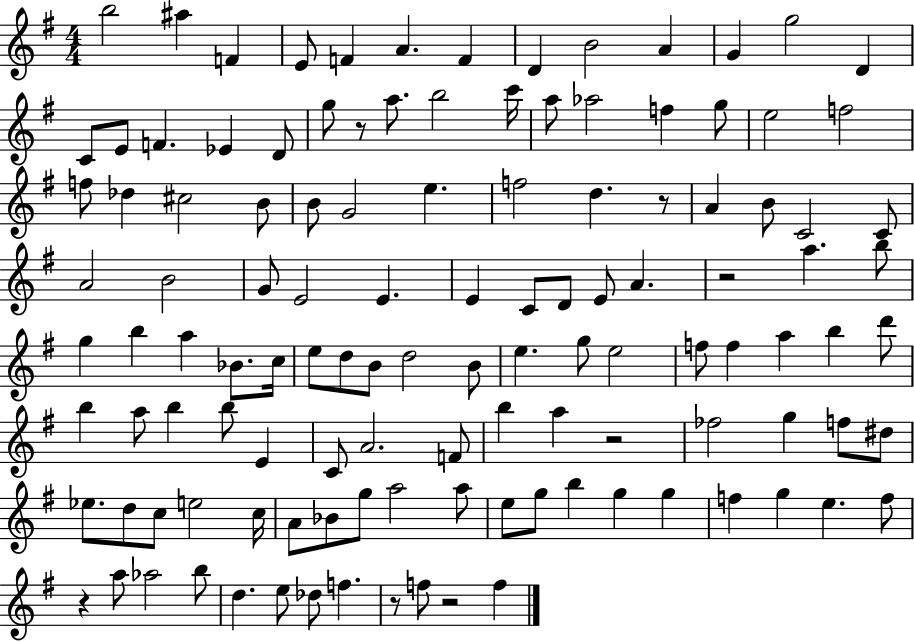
B5/h A#5/q F4/q E4/e F4/q A4/q. F4/q D4/q B4/h A4/q G4/q G5/h D4/q C4/e E4/e F4/q. Eb4/q D4/e G5/e R/e A5/e. B5/h C6/s A5/e Ab5/h F5/q G5/e E5/h F5/h F5/e Db5/q C#5/h B4/e B4/e G4/h E5/q. F5/h D5/q. R/e A4/q B4/e C4/h C4/e A4/h B4/h G4/e E4/h E4/q. E4/q C4/e D4/e E4/e A4/q. R/h A5/q. B5/e G5/q B5/q A5/q Bb4/e. C5/s E5/e D5/e B4/e D5/h B4/e E5/q. G5/e E5/h F5/e F5/q A5/q B5/q D6/e B5/q A5/e B5/q B5/e E4/q C4/e A4/h. F4/e B5/q A5/q R/h Fb5/h G5/q F5/e D#5/e Eb5/e. D5/e C5/e E5/h C5/s A4/e Bb4/e G5/e A5/h A5/e E5/e G5/e B5/q G5/q G5/q F5/q G5/q E5/q. F5/e R/q A5/e Ab5/h B5/e D5/q. E5/e Db5/e F5/q. R/e F5/e R/h F5/q